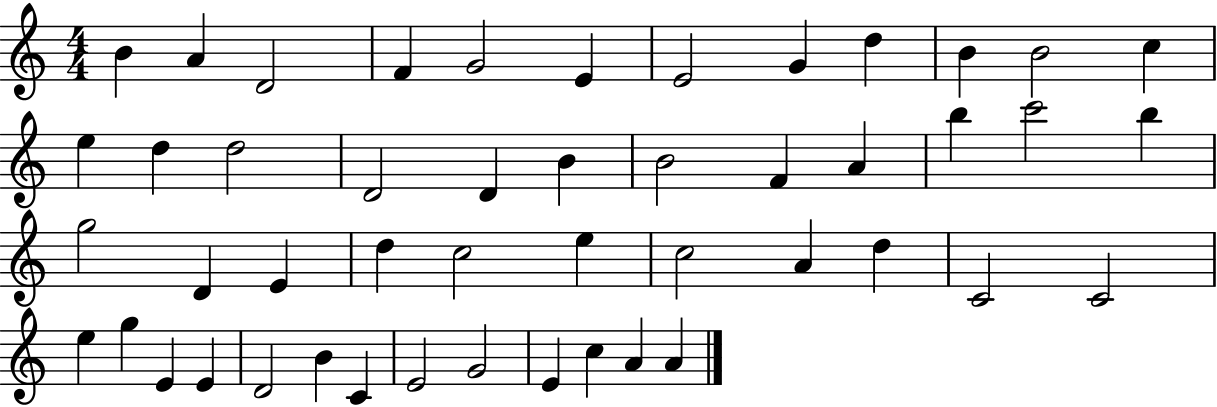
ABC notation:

X:1
T:
M:4/4
L:1/8
K:C
B2 A2 D4 | F2 G4 E2 | E4 G2 d2 | B2 B4 c2 |
e2 d2 d4 | D4 D2 B2 | B4 F2 A2 | b2 c'4 b2 |
g4 D2 E2 | d2 c4 e2 | c4 A2 d2 | C4 C4 |
e2 g2 E2 E2 | D4 B2 C2 | E4 G4 | E2 c2 A2 A2 |]